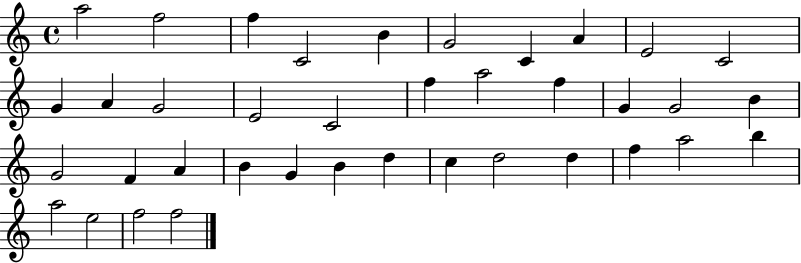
{
  \clef treble
  \time 4/4
  \defaultTimeSignature
  \key c \major
  a''2 f''2 | f''4 c'2 b'4 | g'2 c'4 a'4 | e'2 c'2 | \break g'4 a'4 g'2 | e'2 c'2 | f''4 a''2 f''4 | g'4 g'2 b'4 | \break g'2 f'4 a'4 | b'4 g'4 b'4 d''4 | c''4 d''2 d''4 | f''4 a''2 b''4 | \break a''2 e''2 | f''2 f''2 | \bar "|."
}